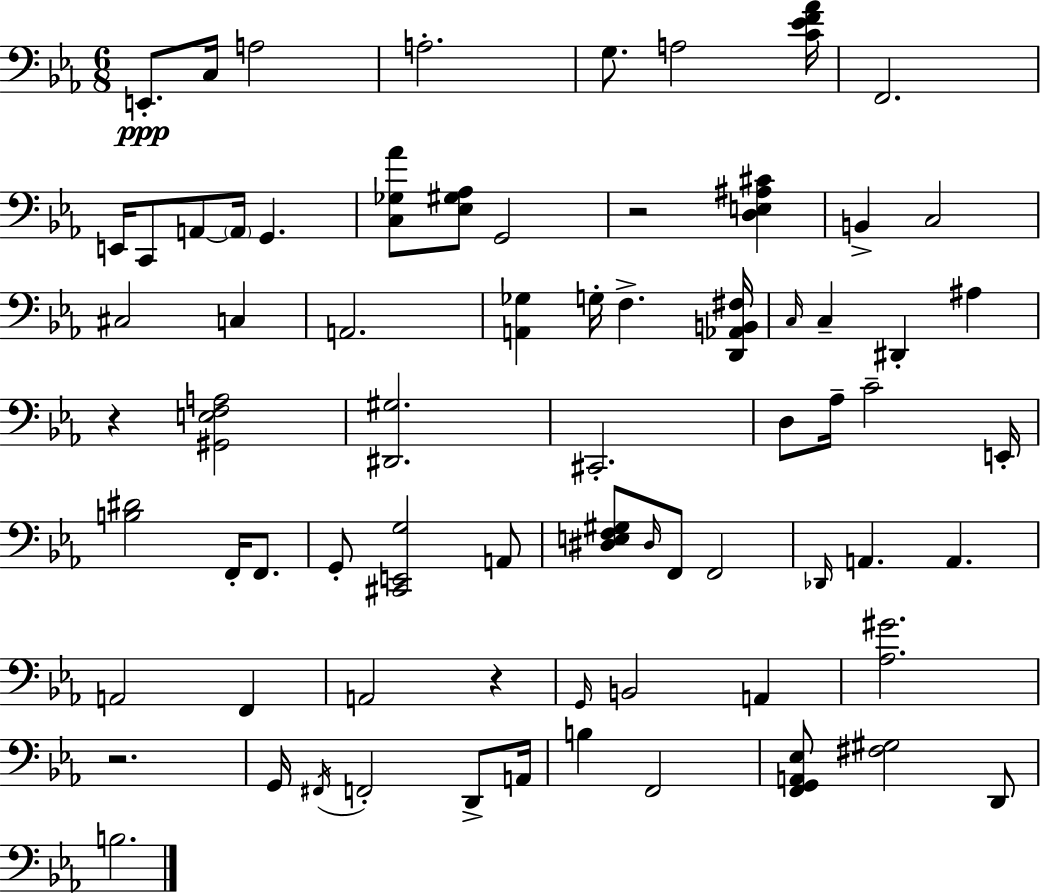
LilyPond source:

{
  \clef bass
  \numericTimeSignature
  \time 6/8
  \key ees \major
  e,8.-.\ppp c16 a2 | a2.-. | g8. a2 <c' ees' f' aes'>16 | f,2. | \break e,16 c,8 a,8~ \parenthesize a,16 g,4. | <c ges aes'>8 <ees gis aes>8 g,2 | r2 <d e ais cis'>4 | b,4-> c2 | \break cis2 c4 | a,2. | <a, ges>4 g16-. f4.-> <d, aes, b, fis>16 | \grace { c16 } c4-- dis,4-. ais4 | \break r4 <gis, e f a>2 | <dis, gis>2. | cis,2.-. | d8 aes16-- c'2-- e,16-. | \break <b dis'>2 f,16-. f,8. | g,8-. <cis, e, g>2 a,8 | <dis e f gis>8 \grace { dis16 } f,8 f,2 | \grace { des,16 } a,4. a,4. | \break a,2 f,4 | a,2 r4 | \grace { g,16 } b,2 a,4 | <aes gis'>2. | \break r2. | g,16 \acciaccatura { fis,16 } f,2-. d,8-> a,16 | b4 f,2 | <f, g, a, ees>8 <fis gis>2 d,8 | \break b2. | \bar "|."
}